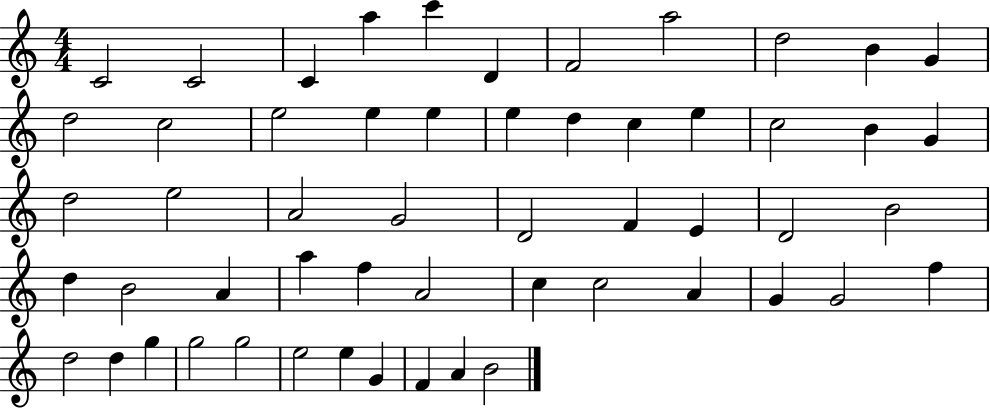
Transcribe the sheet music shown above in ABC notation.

X:1
T:
M:4/4
L:1/8
K:C
C4 C4 | C2 a2 c'2 D2 | F4 a4 | d4 B2 G2 |
d4 c4 | e4 e2 e2 | e2 d2 c2 e2 | c4 B2 G2 |
d4 e4 | A4 G4 | D4 F2 E2 | D4 B4 |
d2 B4 A2 | a2 f2 A4 | c2 c4 A2 | G2 G4 f2 |
d4 d2 g2 | g4 g4 | e4 e2 G2 | F2 A2 B4 |]